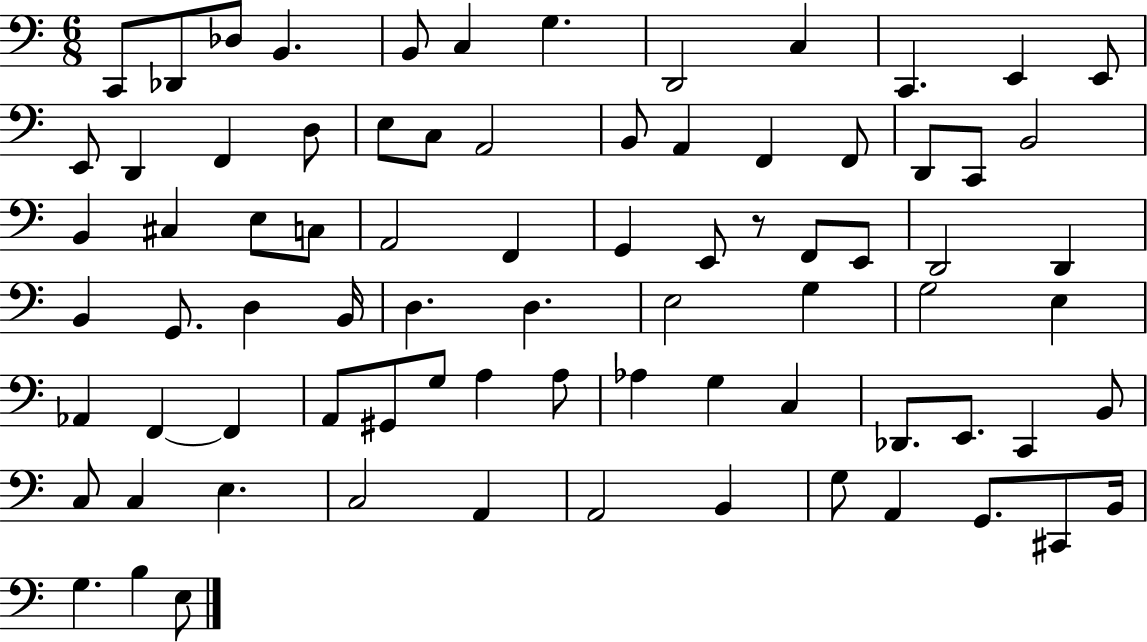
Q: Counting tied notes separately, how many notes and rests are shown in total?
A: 79